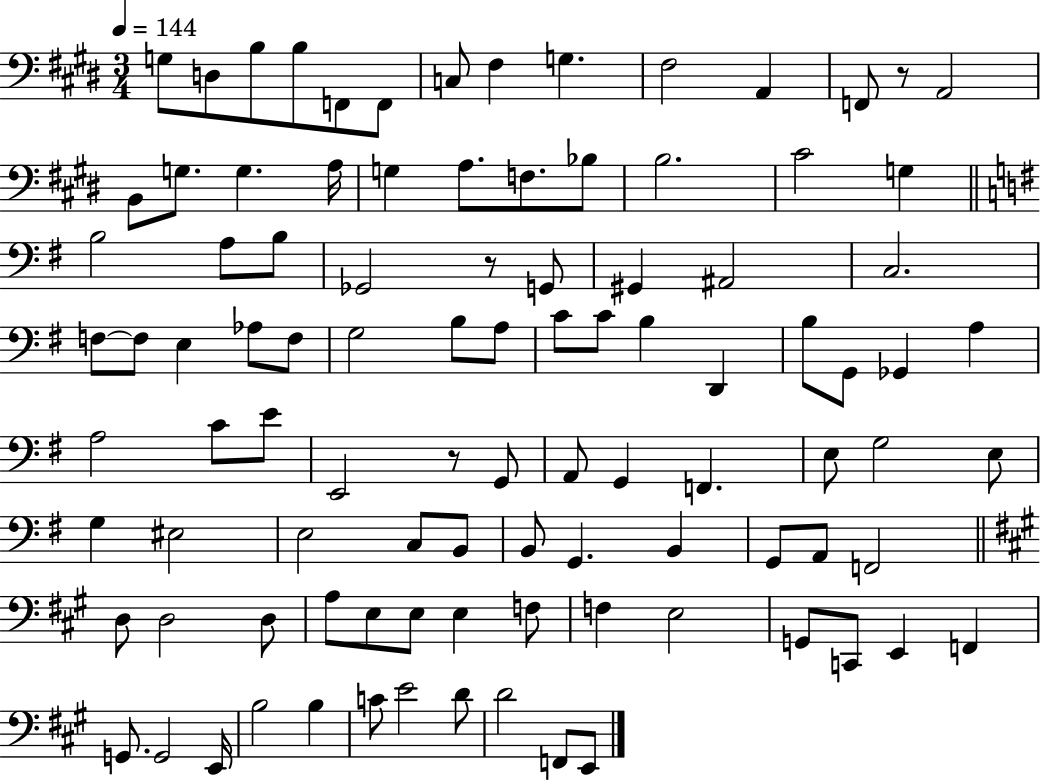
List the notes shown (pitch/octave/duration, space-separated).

G3/e D3/e B3/e B3/e F2/e F2/e C3/e F#3/q G3/q. F#3/h A2/q F2/e R/e A2/h B2/e G3/e. G3/q. A3/s G3/q A3/e. F3/e. Bb3/e B3/h. C#4/h G3/q B3/h A3/e B3/e Gb2/h R/e G2/e G#2/q A#2/h C3/h. F3/e F3/e E3/q Ab3/e F3/e G3/h B3/e A3/e C4/e C4/e B3/q D2/q B3/e G2/e Gb2/q A3/q A3/h C4/e E4/e E2/h R/e G2/e A2/e G2/q F2/q. E3/e G3/h E3/e G3/q E#3/h E3/h C3/e B2/e B2/e G2/q. B2/q G2/e A2/e F2/h D3/e D3/h D3/e A3/e E3/e E3/e E3/q F3/e F3/q E3/h G2/e C2/e E2/q F2/q G2/e. G2/h E2/s B3/h B3/q C4/e E4/h D4/e D4/h F2/e E2/e